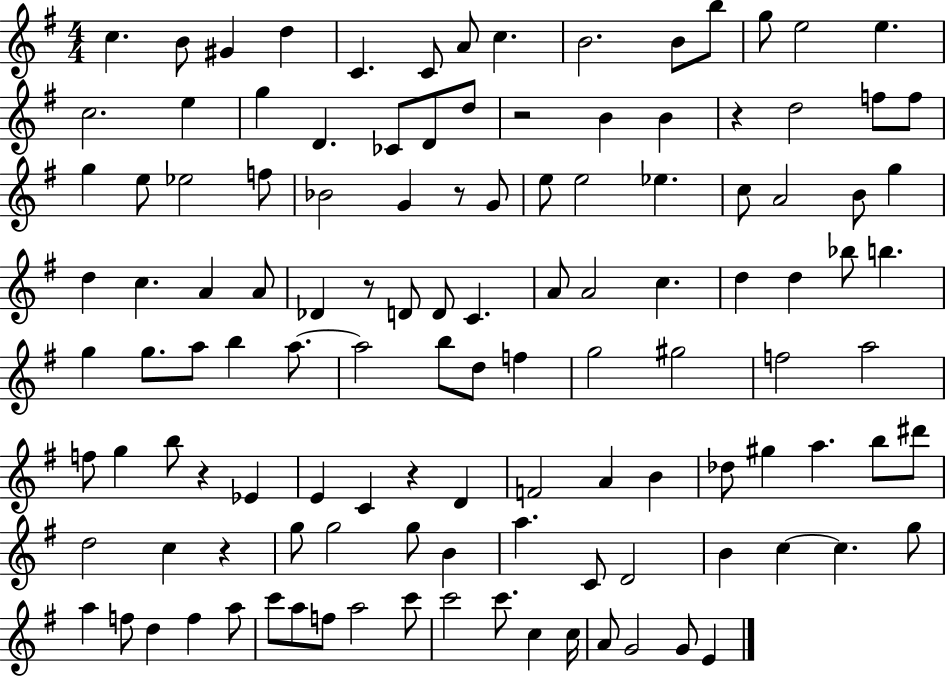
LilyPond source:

{
  \clef treble
  \numericTimeSignature
  \time 4/4
  \key g \major
  c''4. b'8 gis'4 d''4 | c'4. c'8 a'8 c''4. | b'2. b'8 b''8 | g''8 e''2 e''4. | \break c''2. e''4 | g''4 d'4. ces'8 d'8 d''8 | r2 b'4 b'4 | r4 d''2 f''8 f''8 | \break g''4 e''8 ees''2 f''8 | bes'2 g'4 r8 g'8 | e''8 e''2 ees''4. | c''8 a'2 b'8 g''4 | \break d''4 c''4. a'4 a'8 | des'4 r8 d'8 d'8 c'4. | a'8 a'2 c''4. | d''4 d''4 bes''8 b''4. | \break g''4 g''8. a''8 b''4 a''8.~ | a''2 b''8 d''8 f''4 | g''2 gis''2 | f''2 a''2 | \break f''8 g''4 b''8 r4 ees'4 | e'4 c'4 r4 d'4 | f'2 a'4 b'4 | des''8 gis''4 a''4. b''8 dis'''8 | \break d''2 c''4 r4 | g''8 g''2 g''8 b'4 | a''4. c'8 d'2 | b'4 c''4~ c''4. g''8 | \break a''4 f''8 d''4 f''4 a''8 | c'''8 a''8 f''8 a''2 c'''8 | c'''2 c'''8. c''4 c''16 | a'8 g'2 g'8 e'4 | \break \bar "|."
}